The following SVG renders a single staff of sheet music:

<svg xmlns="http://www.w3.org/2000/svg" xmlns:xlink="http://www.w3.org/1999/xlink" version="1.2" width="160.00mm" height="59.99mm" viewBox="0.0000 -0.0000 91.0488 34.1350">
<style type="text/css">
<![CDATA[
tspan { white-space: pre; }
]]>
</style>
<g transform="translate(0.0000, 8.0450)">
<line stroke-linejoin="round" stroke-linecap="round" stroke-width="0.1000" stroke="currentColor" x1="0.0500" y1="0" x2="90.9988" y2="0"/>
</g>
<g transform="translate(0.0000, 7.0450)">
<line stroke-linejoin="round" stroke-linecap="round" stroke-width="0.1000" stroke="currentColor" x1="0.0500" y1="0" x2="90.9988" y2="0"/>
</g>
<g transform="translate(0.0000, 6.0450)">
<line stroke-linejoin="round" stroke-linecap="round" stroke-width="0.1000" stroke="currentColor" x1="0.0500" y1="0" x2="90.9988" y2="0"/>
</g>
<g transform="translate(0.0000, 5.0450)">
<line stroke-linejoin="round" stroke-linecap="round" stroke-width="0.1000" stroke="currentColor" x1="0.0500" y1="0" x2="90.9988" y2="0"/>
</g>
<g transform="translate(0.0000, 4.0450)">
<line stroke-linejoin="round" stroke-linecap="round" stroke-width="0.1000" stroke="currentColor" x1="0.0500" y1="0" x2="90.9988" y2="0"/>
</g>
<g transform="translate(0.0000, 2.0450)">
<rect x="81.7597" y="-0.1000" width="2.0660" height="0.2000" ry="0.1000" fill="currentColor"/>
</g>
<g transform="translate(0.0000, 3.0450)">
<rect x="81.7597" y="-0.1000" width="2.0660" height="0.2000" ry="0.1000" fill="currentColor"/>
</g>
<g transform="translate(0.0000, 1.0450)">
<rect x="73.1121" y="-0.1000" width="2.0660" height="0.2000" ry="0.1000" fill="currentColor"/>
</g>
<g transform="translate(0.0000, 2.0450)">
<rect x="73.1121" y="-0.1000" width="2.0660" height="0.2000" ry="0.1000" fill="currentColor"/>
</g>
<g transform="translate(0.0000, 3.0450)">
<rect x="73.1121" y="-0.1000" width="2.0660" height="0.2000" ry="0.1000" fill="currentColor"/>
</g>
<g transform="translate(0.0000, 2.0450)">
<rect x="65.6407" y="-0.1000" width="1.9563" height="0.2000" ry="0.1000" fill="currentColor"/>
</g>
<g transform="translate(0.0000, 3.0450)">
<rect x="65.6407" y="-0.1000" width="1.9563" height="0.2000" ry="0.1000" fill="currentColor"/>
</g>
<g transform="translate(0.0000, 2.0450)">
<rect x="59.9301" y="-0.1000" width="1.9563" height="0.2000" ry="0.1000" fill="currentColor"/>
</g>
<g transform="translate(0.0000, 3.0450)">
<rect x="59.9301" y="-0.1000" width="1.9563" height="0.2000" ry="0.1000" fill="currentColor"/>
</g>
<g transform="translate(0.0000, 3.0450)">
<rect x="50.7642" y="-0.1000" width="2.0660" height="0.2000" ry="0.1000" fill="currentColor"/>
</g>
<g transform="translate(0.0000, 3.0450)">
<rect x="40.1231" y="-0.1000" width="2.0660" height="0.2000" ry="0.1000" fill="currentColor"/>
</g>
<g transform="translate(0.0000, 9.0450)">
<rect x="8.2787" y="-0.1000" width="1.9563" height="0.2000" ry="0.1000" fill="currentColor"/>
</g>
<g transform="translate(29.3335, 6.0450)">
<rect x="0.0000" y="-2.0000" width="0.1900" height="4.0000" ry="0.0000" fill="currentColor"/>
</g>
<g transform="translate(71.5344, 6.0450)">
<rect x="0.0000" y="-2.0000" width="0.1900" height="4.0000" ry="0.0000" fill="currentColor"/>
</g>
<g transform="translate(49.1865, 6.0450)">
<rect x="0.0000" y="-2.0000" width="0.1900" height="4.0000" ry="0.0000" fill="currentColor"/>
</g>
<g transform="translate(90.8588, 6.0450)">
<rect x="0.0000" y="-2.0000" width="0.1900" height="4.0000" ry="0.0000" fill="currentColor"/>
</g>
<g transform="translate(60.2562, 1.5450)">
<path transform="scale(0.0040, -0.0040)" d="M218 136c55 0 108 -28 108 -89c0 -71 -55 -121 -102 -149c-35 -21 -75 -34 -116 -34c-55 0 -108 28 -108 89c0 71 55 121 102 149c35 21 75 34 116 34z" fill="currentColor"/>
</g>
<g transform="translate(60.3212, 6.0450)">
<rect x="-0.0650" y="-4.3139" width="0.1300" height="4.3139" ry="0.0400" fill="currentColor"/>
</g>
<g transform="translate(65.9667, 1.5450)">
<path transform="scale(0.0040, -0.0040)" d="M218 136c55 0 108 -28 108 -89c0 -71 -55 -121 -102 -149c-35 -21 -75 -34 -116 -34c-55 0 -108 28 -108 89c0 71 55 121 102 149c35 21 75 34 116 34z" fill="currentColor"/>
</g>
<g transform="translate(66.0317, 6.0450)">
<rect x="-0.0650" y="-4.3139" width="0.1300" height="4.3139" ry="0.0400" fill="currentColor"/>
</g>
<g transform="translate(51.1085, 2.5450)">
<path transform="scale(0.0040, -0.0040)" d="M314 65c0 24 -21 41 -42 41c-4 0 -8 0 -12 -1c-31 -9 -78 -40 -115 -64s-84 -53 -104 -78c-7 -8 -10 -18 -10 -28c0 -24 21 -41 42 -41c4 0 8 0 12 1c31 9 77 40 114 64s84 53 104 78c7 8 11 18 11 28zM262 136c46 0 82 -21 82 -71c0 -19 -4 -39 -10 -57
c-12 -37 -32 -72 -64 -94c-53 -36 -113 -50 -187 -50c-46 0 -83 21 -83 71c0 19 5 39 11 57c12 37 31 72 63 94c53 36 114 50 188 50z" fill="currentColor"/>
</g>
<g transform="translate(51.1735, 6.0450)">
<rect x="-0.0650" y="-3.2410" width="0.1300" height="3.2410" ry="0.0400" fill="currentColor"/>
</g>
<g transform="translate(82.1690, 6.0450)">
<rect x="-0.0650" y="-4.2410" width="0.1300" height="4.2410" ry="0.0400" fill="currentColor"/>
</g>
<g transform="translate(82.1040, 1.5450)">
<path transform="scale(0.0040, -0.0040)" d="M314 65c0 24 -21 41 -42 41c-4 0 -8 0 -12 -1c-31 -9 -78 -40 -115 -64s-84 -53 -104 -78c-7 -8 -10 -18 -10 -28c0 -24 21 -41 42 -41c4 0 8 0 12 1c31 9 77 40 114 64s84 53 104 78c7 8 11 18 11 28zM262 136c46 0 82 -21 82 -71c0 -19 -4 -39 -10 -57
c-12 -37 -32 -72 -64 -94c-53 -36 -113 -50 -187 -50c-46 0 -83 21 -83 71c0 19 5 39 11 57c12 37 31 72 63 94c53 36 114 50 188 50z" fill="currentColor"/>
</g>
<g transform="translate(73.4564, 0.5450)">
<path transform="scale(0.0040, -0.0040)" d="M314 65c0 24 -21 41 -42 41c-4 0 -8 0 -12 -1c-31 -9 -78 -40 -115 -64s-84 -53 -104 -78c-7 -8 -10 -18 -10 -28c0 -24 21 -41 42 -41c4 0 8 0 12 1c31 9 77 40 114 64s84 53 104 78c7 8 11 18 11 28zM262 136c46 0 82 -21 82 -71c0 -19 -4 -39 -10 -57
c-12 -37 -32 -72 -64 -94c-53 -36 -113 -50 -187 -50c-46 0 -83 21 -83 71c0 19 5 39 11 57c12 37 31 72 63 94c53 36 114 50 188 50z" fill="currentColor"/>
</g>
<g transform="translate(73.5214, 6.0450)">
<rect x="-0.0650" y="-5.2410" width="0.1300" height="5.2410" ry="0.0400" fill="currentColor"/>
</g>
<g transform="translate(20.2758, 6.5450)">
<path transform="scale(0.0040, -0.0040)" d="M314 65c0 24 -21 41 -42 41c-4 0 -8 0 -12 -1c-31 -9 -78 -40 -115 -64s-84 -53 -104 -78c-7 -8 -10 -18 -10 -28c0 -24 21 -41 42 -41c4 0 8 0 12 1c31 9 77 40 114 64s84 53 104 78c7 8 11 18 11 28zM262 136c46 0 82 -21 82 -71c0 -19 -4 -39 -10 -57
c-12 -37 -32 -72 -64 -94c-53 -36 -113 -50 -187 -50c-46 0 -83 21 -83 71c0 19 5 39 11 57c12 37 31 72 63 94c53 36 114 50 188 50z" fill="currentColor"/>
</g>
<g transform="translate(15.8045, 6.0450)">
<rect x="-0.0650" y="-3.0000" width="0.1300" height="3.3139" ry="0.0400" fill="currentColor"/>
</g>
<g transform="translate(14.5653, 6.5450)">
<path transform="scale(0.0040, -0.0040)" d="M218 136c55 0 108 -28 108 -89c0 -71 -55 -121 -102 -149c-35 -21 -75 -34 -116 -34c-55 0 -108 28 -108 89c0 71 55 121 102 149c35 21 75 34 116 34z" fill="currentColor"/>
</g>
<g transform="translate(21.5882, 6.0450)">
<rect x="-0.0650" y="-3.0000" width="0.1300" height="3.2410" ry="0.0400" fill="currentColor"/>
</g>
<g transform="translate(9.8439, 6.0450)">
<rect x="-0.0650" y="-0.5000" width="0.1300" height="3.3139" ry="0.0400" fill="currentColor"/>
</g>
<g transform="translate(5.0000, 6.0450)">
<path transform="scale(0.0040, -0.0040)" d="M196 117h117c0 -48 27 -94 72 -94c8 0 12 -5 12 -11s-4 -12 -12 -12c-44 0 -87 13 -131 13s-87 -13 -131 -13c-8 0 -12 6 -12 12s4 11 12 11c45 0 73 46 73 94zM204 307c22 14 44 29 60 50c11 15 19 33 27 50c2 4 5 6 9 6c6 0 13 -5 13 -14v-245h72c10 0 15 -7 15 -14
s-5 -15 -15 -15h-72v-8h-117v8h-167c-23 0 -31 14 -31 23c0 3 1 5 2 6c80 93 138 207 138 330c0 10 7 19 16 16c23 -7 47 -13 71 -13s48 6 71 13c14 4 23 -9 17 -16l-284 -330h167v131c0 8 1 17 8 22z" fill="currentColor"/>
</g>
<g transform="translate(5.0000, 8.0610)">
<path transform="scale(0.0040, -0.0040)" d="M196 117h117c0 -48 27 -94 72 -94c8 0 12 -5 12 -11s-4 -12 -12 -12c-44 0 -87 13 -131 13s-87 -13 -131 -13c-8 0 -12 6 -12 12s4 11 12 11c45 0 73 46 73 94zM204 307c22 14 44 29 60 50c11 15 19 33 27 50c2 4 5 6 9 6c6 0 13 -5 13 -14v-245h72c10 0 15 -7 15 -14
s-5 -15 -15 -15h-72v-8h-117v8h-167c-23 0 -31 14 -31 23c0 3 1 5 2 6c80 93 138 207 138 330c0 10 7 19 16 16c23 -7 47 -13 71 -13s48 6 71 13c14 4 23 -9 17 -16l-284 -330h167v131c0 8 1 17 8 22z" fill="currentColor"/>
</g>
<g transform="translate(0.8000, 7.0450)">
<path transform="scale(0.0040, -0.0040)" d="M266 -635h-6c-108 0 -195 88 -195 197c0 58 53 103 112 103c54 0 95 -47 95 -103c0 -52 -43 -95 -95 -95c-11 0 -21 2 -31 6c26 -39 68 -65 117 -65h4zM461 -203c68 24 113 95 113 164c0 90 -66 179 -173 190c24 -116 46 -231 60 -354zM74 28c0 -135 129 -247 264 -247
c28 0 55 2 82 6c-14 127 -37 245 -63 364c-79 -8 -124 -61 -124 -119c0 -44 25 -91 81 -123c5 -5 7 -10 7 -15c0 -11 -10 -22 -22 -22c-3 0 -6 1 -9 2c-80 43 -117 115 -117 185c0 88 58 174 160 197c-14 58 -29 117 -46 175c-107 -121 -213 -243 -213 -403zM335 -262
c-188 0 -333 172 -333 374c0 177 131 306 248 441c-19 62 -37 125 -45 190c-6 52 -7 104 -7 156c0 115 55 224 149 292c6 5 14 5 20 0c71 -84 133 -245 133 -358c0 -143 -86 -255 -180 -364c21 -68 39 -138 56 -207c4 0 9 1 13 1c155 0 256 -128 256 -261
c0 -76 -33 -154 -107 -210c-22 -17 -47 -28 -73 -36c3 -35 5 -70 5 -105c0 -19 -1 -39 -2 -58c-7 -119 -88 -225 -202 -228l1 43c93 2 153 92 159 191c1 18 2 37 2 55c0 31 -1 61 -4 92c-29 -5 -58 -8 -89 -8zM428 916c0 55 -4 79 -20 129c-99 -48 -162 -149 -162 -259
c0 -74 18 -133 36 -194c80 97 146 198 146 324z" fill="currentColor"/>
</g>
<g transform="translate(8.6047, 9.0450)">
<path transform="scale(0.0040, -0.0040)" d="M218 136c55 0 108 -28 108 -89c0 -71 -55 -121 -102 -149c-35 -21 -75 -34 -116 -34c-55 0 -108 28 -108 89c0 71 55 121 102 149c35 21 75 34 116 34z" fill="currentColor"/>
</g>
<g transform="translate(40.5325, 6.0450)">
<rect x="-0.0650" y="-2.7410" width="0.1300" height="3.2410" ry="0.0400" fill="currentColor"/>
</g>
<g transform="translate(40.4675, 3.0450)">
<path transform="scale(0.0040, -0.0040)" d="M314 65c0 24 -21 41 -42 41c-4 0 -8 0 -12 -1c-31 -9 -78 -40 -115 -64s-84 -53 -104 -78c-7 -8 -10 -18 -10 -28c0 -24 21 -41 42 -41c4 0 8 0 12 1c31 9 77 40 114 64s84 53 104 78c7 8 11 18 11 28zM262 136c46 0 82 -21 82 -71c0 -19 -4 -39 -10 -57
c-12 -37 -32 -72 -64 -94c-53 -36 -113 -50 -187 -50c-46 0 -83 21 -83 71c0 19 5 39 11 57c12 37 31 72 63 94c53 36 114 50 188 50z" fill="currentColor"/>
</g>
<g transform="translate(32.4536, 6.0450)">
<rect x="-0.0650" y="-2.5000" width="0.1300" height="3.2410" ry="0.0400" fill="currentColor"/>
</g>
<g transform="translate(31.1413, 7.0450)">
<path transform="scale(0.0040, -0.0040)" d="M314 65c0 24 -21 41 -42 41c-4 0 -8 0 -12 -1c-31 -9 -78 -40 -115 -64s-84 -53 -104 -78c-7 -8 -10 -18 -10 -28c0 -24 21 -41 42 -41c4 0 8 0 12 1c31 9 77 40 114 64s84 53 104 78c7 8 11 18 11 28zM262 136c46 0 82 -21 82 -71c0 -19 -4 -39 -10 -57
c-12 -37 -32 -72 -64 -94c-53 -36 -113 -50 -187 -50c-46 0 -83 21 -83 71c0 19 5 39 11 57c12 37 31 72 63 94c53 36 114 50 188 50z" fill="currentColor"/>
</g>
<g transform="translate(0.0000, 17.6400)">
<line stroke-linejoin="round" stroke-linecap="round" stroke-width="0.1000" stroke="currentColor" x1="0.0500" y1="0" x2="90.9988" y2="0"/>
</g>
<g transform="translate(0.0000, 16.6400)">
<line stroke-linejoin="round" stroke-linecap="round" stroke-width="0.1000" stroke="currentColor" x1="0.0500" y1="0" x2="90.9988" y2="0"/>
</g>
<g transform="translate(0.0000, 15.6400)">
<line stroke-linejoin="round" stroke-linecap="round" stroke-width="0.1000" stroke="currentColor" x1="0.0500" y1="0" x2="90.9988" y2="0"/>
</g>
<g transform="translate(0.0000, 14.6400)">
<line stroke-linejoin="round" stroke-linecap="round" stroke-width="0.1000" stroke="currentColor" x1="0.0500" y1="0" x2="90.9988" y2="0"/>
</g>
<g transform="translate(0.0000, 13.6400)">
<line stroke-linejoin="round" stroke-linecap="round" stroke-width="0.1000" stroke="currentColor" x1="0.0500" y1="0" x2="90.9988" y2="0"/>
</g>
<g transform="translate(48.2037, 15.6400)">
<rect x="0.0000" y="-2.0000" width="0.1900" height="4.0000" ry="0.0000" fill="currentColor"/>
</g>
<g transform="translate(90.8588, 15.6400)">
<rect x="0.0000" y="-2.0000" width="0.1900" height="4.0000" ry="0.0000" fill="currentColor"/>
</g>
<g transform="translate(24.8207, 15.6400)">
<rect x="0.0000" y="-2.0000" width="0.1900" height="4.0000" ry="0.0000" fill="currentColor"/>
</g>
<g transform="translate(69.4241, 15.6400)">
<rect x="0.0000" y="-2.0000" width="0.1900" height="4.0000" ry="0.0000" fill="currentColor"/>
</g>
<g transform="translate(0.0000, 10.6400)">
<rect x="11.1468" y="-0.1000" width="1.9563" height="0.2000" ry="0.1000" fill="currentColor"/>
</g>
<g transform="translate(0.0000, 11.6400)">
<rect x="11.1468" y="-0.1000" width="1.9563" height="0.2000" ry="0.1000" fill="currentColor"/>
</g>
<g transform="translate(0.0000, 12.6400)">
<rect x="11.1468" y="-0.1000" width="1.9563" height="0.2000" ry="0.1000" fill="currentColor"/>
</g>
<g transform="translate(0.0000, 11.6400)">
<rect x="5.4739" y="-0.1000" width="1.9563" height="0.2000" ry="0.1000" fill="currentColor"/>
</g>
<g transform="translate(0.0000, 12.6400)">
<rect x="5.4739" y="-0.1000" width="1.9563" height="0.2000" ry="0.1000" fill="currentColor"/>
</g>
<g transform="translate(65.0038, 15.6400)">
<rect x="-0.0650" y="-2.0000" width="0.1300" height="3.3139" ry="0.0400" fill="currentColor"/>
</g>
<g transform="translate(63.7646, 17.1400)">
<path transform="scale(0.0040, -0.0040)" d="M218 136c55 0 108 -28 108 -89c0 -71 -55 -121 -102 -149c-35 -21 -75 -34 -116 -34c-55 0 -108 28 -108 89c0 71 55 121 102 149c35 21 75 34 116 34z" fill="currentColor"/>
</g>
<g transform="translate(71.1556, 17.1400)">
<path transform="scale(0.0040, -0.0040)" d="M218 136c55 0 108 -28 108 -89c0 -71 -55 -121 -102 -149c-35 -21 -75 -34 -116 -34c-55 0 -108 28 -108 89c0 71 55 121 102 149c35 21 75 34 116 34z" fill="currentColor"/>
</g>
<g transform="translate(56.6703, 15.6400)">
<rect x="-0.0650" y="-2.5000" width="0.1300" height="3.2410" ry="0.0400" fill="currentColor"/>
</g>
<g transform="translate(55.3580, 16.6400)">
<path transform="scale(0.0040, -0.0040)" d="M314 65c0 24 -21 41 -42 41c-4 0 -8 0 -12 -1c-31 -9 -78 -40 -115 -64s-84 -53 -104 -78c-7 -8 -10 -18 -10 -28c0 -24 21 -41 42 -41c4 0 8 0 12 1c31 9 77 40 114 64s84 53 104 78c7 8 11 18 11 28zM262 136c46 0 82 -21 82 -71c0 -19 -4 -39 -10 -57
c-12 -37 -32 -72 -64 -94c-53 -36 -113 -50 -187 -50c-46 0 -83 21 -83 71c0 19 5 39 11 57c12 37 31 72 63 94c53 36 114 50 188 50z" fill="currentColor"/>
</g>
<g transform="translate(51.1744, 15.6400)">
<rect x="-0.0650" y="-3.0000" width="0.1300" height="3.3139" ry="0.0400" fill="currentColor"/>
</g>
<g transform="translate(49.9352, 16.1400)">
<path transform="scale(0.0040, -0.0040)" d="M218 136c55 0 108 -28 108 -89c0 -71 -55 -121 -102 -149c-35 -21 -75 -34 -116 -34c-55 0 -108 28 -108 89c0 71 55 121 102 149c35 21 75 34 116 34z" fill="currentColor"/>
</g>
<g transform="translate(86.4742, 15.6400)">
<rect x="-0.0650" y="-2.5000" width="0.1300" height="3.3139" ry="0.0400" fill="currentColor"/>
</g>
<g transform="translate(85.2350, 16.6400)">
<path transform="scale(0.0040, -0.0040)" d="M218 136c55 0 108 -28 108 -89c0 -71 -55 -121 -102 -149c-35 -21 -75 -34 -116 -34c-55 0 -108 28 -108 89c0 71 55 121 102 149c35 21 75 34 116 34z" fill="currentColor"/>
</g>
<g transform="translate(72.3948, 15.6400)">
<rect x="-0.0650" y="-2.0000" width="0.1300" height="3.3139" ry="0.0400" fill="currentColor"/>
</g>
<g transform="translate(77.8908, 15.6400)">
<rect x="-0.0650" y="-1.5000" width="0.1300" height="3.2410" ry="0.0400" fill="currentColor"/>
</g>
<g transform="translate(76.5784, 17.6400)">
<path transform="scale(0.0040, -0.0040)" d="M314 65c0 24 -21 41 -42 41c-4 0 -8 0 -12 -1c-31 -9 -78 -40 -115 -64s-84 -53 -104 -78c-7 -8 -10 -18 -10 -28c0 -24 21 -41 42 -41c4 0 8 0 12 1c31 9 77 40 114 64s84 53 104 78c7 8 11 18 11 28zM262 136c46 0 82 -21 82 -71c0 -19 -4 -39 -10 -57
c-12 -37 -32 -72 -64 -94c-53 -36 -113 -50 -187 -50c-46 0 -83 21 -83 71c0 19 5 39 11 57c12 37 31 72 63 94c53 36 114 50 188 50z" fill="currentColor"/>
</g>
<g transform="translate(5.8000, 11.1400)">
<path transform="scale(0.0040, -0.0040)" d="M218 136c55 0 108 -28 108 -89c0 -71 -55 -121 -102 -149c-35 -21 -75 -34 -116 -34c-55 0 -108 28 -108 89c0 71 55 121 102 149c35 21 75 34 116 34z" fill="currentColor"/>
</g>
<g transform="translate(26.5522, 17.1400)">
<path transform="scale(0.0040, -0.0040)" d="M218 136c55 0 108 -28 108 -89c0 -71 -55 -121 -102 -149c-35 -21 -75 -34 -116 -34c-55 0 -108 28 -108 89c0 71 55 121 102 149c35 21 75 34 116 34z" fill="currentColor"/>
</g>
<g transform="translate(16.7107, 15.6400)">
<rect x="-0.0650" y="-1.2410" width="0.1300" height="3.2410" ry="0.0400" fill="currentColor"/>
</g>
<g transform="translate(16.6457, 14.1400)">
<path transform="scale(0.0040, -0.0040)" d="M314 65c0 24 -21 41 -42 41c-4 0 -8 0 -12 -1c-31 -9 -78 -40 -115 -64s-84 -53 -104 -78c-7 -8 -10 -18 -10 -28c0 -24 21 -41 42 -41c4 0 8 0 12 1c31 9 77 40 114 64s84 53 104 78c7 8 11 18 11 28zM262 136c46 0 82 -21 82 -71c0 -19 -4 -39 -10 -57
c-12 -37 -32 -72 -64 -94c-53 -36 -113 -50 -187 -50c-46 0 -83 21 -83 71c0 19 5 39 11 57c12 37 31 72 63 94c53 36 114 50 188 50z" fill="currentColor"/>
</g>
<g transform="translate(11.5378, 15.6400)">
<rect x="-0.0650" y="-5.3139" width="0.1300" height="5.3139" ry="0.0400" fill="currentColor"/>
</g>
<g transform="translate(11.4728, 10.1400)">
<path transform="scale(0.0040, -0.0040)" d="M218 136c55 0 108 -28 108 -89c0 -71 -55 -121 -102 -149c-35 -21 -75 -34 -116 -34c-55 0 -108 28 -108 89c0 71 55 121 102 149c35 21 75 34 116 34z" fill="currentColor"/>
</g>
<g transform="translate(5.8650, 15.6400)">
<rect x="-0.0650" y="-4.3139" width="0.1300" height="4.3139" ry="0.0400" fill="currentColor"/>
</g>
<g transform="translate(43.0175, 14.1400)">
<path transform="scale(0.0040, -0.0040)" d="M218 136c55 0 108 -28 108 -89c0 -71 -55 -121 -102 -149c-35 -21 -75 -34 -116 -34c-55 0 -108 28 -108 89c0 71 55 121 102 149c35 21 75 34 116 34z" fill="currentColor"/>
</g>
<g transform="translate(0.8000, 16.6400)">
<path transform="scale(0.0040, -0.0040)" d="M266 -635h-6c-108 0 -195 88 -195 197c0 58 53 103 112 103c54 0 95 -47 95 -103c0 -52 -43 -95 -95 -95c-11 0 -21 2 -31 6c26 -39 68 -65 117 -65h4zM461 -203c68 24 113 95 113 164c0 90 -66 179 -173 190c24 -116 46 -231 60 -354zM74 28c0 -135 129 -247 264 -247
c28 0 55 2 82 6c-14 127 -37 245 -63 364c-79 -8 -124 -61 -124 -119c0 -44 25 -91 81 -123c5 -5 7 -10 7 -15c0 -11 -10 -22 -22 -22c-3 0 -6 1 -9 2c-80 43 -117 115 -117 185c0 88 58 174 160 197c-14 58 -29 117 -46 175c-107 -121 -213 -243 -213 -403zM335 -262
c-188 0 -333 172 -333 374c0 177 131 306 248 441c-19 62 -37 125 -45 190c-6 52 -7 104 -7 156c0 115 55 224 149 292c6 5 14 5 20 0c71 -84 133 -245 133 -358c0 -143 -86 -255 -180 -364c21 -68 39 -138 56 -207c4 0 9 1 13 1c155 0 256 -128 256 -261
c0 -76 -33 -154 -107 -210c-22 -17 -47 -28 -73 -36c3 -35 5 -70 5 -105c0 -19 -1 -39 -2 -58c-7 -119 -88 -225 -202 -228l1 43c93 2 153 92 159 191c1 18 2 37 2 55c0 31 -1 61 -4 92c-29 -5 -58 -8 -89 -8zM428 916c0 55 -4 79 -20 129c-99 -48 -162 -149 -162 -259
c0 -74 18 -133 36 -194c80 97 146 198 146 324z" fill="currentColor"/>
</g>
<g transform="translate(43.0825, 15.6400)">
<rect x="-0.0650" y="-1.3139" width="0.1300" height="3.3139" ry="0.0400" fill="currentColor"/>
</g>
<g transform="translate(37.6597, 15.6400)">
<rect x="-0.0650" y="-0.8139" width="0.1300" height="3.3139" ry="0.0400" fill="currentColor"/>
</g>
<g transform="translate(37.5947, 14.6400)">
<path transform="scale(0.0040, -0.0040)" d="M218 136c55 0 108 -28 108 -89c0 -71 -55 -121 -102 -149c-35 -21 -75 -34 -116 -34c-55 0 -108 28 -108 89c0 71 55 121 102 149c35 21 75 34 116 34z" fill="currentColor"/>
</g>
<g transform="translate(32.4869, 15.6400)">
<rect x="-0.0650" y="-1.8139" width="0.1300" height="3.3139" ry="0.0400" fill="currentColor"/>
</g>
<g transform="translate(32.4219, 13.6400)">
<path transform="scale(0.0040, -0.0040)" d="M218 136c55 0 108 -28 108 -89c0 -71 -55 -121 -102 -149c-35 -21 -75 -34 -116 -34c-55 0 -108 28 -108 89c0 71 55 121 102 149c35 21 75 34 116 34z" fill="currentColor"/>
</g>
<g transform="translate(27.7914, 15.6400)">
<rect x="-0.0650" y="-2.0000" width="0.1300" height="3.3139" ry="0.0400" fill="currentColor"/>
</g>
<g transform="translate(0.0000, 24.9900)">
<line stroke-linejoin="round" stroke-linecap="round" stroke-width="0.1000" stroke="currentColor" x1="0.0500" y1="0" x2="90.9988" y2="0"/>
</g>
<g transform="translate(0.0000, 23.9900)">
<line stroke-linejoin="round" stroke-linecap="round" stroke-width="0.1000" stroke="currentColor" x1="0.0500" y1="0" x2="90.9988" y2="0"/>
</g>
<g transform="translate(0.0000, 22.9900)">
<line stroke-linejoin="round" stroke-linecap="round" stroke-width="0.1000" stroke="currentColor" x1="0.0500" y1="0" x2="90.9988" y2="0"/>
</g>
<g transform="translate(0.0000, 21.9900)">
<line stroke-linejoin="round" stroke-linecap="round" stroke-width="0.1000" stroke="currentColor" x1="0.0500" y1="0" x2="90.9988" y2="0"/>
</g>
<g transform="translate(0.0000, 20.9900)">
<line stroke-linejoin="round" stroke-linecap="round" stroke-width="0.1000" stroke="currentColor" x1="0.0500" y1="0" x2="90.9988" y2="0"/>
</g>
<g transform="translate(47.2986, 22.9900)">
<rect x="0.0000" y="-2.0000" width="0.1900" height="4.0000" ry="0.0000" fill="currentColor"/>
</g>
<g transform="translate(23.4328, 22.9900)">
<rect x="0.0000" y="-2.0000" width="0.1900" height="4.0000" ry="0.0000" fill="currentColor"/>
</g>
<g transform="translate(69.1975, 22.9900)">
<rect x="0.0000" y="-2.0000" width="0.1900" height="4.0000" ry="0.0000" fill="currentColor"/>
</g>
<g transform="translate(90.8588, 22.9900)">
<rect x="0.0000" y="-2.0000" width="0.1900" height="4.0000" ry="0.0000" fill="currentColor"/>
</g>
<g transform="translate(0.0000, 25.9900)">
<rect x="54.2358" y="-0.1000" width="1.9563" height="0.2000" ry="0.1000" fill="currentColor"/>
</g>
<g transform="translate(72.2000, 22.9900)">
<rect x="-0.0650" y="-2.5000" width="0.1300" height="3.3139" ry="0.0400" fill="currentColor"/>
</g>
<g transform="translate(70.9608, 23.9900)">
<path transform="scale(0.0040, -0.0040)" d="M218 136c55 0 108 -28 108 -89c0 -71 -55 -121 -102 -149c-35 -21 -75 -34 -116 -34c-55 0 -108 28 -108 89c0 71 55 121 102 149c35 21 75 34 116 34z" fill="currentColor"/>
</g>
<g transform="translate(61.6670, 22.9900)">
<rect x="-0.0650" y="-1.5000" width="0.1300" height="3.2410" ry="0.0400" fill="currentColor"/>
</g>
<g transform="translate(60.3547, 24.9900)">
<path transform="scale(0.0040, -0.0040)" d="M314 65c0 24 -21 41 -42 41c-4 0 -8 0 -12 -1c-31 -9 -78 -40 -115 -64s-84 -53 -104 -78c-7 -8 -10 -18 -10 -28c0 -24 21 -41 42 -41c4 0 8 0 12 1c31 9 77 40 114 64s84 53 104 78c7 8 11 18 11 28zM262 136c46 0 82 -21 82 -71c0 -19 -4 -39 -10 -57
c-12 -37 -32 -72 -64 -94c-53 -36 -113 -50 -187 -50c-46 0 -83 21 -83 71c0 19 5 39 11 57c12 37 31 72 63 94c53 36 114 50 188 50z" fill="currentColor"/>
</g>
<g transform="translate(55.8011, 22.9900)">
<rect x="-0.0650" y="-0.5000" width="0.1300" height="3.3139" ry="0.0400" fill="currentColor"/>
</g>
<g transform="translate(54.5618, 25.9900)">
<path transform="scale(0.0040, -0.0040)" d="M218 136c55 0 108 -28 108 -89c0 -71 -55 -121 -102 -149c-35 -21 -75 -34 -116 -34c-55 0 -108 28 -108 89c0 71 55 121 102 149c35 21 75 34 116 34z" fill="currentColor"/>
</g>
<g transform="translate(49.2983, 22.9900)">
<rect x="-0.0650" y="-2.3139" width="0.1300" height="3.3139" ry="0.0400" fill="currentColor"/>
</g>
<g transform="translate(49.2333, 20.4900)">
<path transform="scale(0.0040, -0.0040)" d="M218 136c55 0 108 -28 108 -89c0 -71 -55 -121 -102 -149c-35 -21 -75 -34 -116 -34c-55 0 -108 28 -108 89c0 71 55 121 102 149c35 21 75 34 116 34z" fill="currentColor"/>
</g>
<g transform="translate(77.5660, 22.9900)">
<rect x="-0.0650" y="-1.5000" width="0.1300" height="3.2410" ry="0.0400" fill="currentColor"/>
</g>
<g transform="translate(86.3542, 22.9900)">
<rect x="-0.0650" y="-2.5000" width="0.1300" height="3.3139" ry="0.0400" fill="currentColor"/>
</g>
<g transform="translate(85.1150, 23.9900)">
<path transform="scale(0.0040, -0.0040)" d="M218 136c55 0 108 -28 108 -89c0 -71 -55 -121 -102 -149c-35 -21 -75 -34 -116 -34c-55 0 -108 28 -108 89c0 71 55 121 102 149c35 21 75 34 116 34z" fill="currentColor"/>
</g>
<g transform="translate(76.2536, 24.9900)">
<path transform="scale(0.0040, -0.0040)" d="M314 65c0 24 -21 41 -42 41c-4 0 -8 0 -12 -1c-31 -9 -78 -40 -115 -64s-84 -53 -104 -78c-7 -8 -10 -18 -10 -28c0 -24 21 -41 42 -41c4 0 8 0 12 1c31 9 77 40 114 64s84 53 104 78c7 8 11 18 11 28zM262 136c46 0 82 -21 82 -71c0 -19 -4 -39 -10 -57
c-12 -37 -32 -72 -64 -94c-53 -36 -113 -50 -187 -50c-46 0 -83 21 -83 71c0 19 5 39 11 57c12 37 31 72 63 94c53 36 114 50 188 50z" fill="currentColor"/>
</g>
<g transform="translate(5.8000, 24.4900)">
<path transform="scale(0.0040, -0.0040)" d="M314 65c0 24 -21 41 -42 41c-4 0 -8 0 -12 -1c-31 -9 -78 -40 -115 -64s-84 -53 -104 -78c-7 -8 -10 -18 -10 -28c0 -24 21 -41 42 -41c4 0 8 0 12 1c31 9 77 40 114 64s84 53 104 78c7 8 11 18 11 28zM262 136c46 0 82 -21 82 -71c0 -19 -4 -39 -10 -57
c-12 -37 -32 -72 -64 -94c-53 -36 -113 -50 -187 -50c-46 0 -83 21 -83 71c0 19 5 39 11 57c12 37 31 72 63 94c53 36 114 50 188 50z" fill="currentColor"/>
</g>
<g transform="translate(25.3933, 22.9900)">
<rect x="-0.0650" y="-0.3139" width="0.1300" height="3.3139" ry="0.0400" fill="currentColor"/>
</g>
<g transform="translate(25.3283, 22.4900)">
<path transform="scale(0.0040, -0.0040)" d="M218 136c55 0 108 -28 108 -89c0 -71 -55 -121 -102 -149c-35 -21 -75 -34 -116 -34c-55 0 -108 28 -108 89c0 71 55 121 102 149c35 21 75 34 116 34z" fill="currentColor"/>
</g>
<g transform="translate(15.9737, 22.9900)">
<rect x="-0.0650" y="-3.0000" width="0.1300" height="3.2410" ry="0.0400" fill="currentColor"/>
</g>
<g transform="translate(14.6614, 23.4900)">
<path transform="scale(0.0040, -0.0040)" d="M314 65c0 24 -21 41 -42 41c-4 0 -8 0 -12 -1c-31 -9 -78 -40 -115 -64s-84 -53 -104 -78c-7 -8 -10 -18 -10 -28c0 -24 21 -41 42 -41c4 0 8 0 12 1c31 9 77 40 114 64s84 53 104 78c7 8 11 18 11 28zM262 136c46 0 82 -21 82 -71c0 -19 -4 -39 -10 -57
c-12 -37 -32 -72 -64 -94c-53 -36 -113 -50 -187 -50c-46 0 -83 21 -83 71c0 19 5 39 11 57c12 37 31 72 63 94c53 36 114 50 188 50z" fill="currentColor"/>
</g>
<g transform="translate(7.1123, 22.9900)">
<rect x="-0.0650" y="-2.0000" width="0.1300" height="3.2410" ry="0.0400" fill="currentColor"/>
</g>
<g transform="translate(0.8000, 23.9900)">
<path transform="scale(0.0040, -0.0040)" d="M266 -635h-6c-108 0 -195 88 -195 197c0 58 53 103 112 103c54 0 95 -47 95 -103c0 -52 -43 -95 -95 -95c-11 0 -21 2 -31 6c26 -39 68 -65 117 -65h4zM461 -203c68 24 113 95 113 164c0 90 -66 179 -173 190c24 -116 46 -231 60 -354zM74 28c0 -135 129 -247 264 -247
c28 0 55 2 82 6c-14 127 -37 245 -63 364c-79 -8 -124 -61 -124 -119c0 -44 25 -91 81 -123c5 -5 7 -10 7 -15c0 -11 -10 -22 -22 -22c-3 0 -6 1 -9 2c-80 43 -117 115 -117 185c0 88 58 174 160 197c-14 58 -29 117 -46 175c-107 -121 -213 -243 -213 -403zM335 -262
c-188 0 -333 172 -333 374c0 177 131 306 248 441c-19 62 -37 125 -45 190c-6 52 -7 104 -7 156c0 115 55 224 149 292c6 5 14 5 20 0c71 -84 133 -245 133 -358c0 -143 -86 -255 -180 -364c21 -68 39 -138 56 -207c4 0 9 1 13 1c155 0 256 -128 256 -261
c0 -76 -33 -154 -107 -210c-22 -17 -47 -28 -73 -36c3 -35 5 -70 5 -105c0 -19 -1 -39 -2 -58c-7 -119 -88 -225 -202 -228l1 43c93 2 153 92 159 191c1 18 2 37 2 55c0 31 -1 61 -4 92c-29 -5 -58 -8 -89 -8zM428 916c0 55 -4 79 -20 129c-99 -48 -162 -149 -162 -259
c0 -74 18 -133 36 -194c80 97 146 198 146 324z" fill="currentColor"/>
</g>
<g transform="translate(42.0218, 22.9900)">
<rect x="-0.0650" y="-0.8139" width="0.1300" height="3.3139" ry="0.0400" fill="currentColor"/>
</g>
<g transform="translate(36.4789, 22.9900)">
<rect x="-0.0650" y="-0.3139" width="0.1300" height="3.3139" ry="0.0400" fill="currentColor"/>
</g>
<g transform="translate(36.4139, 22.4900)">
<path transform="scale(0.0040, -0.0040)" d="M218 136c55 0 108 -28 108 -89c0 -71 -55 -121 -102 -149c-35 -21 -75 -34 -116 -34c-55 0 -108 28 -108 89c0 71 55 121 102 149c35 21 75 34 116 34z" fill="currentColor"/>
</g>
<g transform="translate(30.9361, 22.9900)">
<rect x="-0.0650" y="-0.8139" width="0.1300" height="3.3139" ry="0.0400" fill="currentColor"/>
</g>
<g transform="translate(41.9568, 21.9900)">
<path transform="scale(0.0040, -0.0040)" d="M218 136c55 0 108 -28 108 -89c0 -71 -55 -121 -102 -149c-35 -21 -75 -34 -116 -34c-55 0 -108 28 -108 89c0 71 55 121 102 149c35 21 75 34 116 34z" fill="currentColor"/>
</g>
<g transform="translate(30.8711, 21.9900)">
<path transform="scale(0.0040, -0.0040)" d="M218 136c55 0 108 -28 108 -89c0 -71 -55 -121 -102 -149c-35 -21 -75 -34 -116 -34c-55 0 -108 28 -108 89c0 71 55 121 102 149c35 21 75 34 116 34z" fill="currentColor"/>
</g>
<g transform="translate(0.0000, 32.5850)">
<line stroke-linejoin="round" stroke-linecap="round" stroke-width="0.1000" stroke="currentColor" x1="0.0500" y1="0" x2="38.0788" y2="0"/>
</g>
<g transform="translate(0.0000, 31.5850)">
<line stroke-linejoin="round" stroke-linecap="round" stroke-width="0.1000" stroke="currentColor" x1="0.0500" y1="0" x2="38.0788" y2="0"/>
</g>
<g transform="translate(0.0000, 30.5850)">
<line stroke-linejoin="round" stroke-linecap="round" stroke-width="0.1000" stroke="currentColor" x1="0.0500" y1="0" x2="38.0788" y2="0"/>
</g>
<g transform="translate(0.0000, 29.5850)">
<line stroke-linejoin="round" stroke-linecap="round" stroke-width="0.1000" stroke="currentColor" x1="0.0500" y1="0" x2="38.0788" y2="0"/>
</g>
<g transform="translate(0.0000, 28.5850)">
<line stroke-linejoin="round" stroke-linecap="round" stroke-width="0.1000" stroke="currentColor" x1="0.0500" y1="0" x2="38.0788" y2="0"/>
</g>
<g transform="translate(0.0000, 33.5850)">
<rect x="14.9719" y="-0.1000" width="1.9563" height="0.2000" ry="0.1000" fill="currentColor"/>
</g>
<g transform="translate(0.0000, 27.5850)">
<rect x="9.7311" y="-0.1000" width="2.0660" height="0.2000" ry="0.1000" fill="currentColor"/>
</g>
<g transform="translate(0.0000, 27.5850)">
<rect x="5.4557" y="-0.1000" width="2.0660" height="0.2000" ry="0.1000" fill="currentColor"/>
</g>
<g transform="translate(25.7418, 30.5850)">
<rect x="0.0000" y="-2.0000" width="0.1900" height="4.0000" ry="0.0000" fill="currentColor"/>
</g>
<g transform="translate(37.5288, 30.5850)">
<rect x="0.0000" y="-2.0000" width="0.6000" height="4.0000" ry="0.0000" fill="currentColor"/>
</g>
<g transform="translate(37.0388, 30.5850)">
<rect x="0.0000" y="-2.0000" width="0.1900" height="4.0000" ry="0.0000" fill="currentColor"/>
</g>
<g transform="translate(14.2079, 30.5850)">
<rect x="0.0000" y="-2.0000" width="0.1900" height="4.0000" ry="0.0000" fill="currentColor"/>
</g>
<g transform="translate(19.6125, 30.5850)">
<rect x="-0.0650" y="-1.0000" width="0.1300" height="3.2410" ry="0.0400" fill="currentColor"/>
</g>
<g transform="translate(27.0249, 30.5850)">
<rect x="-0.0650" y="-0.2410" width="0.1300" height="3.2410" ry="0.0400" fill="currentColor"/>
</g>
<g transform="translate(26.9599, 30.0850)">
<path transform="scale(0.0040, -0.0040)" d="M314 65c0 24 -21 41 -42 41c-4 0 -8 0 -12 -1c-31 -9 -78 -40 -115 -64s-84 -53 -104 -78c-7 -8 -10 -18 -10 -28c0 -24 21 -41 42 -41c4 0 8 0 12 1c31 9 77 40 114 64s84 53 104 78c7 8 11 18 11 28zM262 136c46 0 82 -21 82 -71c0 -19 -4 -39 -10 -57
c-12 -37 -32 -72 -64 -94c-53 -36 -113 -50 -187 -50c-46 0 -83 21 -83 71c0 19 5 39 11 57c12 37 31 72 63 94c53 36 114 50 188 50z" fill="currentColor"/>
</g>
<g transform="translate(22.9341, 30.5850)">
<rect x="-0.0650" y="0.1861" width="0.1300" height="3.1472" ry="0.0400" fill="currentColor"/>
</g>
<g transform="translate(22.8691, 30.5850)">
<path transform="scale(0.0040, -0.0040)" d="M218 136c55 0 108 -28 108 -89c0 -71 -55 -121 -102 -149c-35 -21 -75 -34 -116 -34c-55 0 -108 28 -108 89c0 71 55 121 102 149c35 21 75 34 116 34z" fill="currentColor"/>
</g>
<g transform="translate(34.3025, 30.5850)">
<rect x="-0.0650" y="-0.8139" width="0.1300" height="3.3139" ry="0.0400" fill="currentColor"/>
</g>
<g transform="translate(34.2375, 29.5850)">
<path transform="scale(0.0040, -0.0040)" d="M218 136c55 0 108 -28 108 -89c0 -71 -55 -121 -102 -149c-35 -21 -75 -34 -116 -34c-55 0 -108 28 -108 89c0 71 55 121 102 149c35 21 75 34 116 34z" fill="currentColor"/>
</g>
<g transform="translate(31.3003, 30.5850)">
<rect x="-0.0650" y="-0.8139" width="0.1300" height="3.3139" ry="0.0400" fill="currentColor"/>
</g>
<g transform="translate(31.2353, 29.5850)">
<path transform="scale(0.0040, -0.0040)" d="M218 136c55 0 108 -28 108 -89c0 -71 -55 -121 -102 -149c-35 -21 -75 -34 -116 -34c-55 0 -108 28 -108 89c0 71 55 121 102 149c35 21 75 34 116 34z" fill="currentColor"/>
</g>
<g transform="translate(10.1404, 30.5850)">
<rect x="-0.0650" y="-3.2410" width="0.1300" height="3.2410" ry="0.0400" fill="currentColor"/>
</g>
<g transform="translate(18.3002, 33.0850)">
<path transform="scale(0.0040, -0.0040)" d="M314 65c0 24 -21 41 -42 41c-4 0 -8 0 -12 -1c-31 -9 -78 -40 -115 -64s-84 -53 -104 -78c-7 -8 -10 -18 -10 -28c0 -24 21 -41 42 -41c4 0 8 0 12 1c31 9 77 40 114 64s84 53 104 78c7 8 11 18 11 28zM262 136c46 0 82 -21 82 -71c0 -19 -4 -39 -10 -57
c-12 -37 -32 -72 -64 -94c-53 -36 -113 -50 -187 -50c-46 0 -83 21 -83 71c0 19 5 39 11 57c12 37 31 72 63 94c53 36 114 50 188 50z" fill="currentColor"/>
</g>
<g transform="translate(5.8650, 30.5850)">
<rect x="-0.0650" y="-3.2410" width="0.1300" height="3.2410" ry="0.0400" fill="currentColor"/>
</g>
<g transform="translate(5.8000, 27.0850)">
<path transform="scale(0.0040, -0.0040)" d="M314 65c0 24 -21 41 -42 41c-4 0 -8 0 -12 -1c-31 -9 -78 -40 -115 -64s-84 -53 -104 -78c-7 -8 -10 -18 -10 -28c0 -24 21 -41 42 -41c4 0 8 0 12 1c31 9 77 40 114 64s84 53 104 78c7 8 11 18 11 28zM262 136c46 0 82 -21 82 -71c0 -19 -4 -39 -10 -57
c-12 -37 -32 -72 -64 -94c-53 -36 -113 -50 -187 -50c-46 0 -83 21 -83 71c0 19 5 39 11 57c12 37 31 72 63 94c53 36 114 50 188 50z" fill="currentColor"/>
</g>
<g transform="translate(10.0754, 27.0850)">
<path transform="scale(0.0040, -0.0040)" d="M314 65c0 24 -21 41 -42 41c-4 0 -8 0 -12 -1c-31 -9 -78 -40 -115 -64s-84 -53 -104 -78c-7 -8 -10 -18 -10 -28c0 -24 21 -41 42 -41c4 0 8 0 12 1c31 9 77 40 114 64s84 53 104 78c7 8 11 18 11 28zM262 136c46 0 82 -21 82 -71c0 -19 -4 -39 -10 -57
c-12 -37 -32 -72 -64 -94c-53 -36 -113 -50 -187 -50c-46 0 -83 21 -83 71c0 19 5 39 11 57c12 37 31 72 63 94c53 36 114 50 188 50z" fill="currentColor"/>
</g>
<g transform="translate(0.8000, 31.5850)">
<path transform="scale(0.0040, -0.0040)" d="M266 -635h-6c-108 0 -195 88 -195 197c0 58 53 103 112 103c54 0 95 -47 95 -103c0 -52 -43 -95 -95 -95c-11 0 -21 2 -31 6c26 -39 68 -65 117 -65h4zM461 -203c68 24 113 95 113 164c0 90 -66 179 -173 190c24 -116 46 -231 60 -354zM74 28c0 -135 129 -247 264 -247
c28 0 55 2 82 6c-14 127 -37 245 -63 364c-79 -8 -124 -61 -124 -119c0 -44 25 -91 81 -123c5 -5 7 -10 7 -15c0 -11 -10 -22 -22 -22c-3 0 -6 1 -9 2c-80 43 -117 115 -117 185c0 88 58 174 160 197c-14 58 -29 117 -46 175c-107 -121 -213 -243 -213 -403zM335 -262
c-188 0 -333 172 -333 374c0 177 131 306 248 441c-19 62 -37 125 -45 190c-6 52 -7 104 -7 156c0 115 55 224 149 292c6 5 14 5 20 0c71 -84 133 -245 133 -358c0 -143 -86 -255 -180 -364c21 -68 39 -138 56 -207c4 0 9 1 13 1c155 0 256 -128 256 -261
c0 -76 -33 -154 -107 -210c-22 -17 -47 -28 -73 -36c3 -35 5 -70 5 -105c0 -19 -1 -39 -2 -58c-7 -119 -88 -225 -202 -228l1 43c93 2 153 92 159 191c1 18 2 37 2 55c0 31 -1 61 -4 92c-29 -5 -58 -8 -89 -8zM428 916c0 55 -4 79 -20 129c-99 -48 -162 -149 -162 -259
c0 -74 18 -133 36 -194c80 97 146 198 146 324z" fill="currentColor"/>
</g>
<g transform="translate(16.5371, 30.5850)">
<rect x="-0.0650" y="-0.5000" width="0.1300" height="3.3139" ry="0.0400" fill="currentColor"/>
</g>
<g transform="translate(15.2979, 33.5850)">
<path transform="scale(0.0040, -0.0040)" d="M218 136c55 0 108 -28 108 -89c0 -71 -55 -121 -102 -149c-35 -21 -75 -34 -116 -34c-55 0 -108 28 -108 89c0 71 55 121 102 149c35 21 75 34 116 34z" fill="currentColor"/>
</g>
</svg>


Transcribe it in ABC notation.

X:1
T:
M:4/4
L:1/8
K:C
C2 A2 A4 | G4 a4 | b4 d'2 d'2 | f'4 d'4 |
d'2 f'2 e4 | F2 f2 d2 e2 | A2 G4 F2 | F2 E4 G2 |
F4 A4 | c2 d2 c2 d2 | g2 C2 E4 | G2 E4 G2 |
b4 b4 | C2 D4 B2 | c4 d2 d2 |]